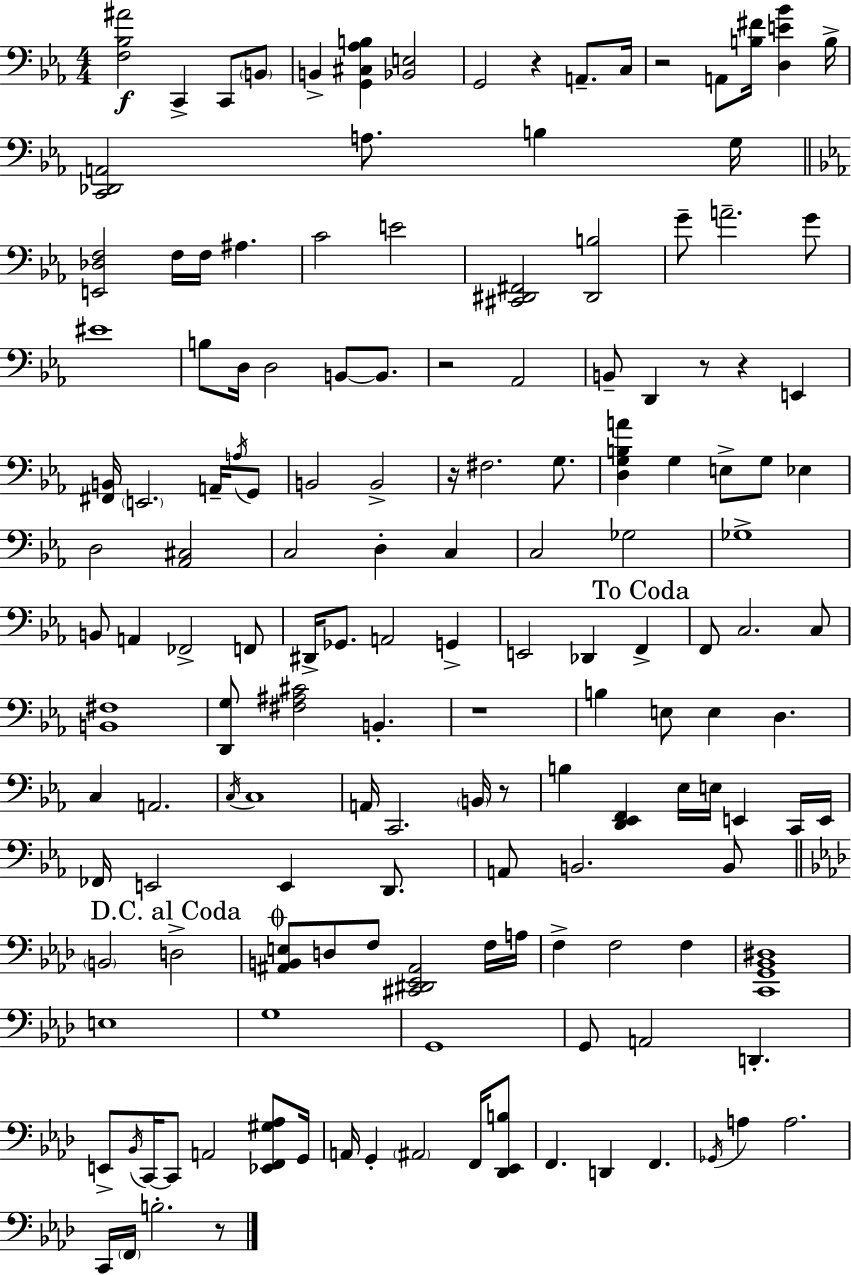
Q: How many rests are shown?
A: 9